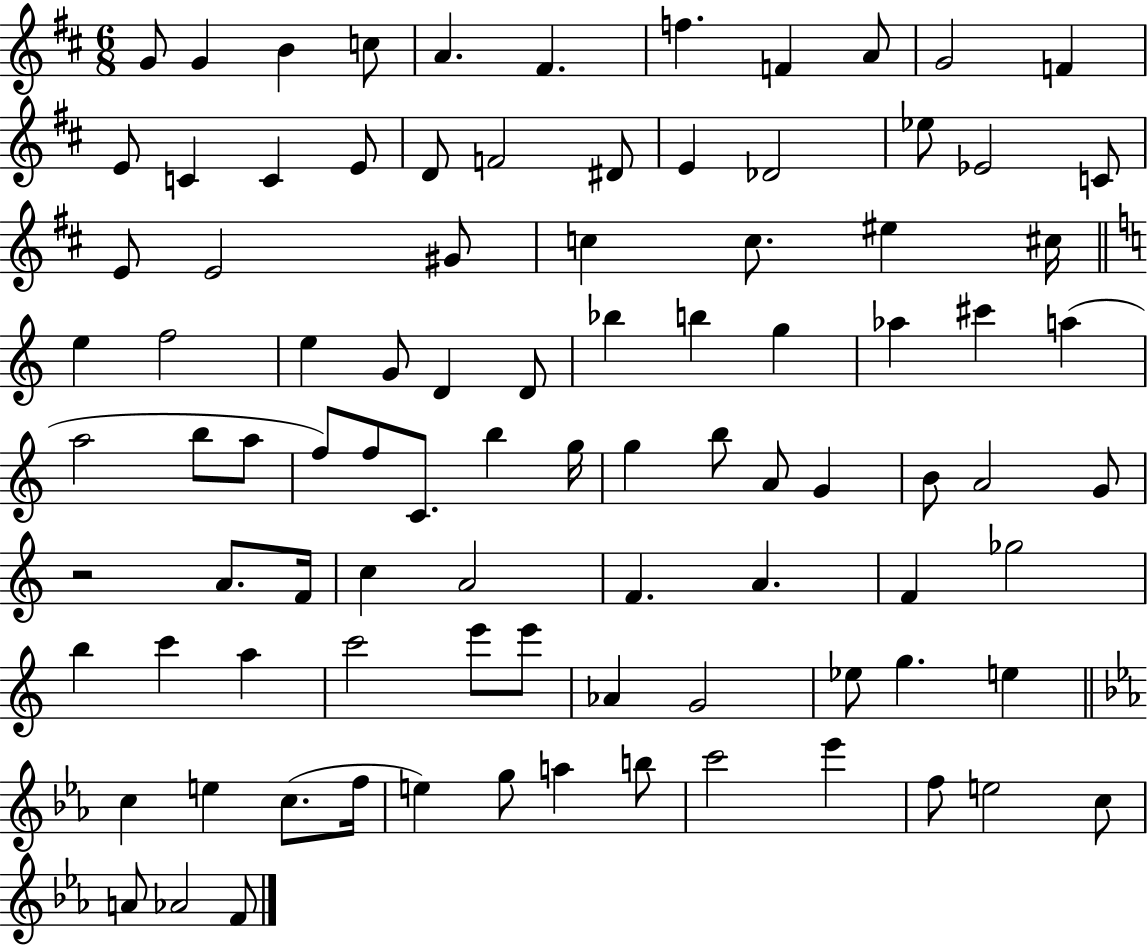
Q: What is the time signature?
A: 6/8